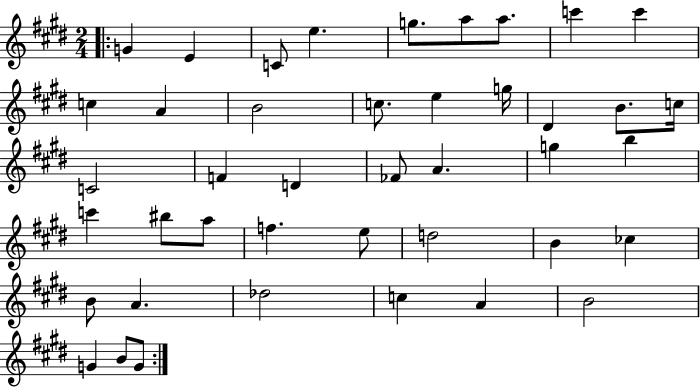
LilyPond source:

{
  \clef treble
  \numericTimeSignature
  \time 2/4
  \key e \major
  \repeat volta 2 { \bar ".|:" g'4 e'4 | c'8 e''4. | g''8. a''8 a''8. | c'''4 c'''4 | \break c''4 a'4 | b'2 | c''8. e''4 g''16 | dis'4 b'8. c''16 | \break c'2 | f'4 d'4 | fes'8 a'4. | g''4 b''4 | \break c'''4 bis''8 a''8 | f''4. e''8 | d''2 | b'4 ces''4 | \break b'8 a'4. | des''2 | c''4 a'4 | b'2 | \break g'4 b'8 g'8 | }
}